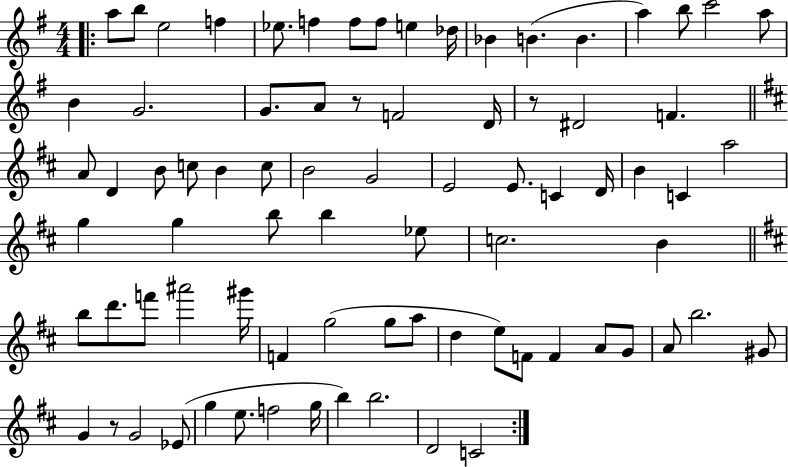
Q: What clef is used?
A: treble